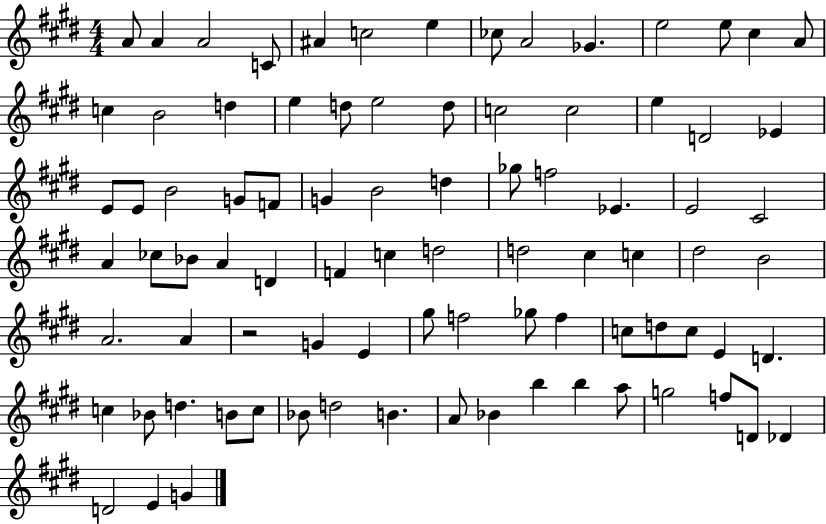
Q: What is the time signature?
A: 4/4